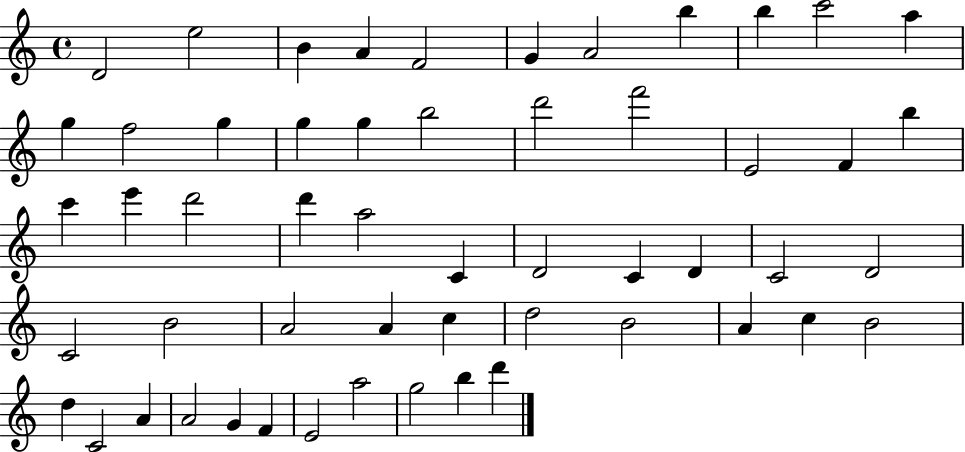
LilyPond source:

{
  \clef treble
  \time 4/4
  \defaultTimeSignature
  \key c \major
  d'2 e''2 | b'4 a'4 f'2 | g'4 a'2 b''4 | b''4 c'''2 a''4 | \break g''4 f''2 g''4 | g''4 g''4 b''2 | d'''2 f'''2 | e'2 f'4 b''4 | \break c'''4 e'''4 d'''2 | d'''4 a''2 c'4 | d'2 c'4 d'4 | c'2 d'2 | \break c'2 b'2 | a'2 a'4 c''4 | d''2 b'2 | a'4 c''4 b'2 | \break d''4 c'2 a'4 | a'2 g'4 f'4 | e'2 a''2 | g''2 b''4 d'''4 | \break \bar "|."
}